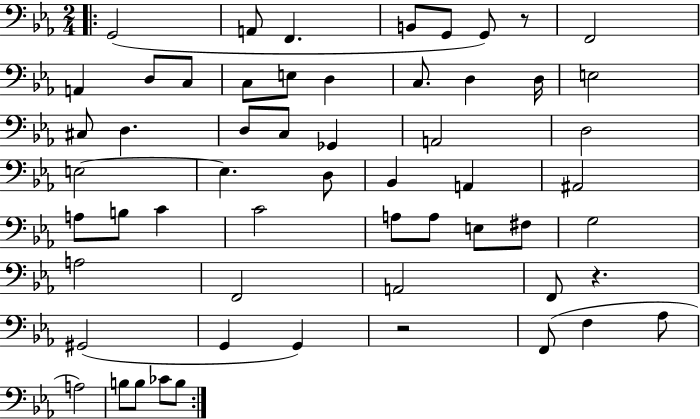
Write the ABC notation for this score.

X:1
T:
M:2/4
L:1/8
K:Eb clef=bass
|: (G,,4 | =A,, F,,3 | =B,, G,, G,,) z | F,,4 |
=A,,2 D, C, | C, =E, D,2 | C,3/2 D,2 D,/2 | =E,4 |
^C, D,3 | D, C, _G,,2 | =A,,4 | D,4 |
=E,4- | =E,3 D, | B,,2 =A,,2 | ^A,,4 |
=A, =B, C2 | C4 | =A, =A, =E, ^F, | G,4 |
=A,4 | F,,4 | =A,,4 | F,, z3 |
(^G,,4 | G,,2 G,,2) | z4 | (F,, F,2 A, |
=A,4) | =B, =B, _C =B, :|